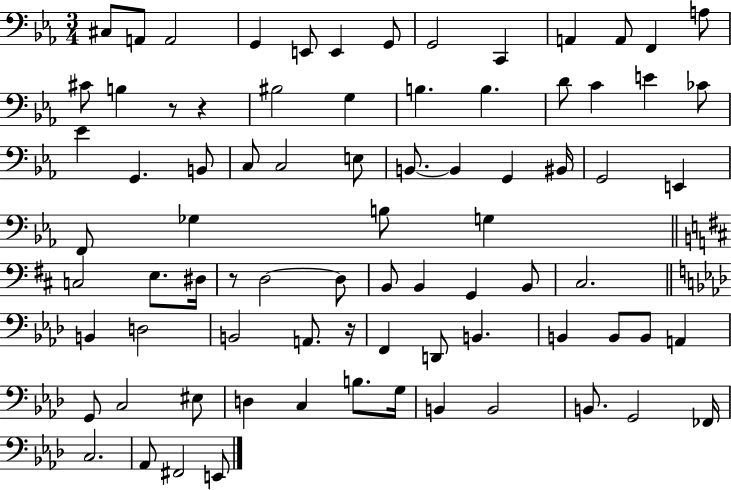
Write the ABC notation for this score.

X:1
T:
M:3/4
L:1/8
K:Eb clef=bass
^C, =A,, =A,,4 | G,,2 =E,, =E,,2 G,, | G,,4 C,,2 | =A,,2 =A,, F,,2 =A, |
^C =B,2 z z2 | ^B,4 G,2 | =B,3 =B,3 | D C2 =E2 _C |
E2 G,,3 =B,, | C, C,4 =E, | =B,,3/2- =B,,2 G,,2 ^B,,/2 | G,,4 =E,,2 |
F,, _G,2 =B, =G,2 ||
K:Bm clef=bass
=C,4 E,3/2 ^D,/2 | z D,4- D, | B,, B,,2 G,,2 B,, | C,6 ||
K:Fm clef=bass
=B,,2 =D,4 | =B,,4 =A,,3/2 z/2 | F,,2 =D,, =B,,3 | =B,,2 =B,, =B,, =A,,2 |
G,, C,4 ^E, | =D,2 C,2 =B,3/2 G,/2 | =B,,2 =B,,4 | =B,,3/2 G,,4 _F,,/2 |
C,6 | A,, ^F,,4 =E,, |]